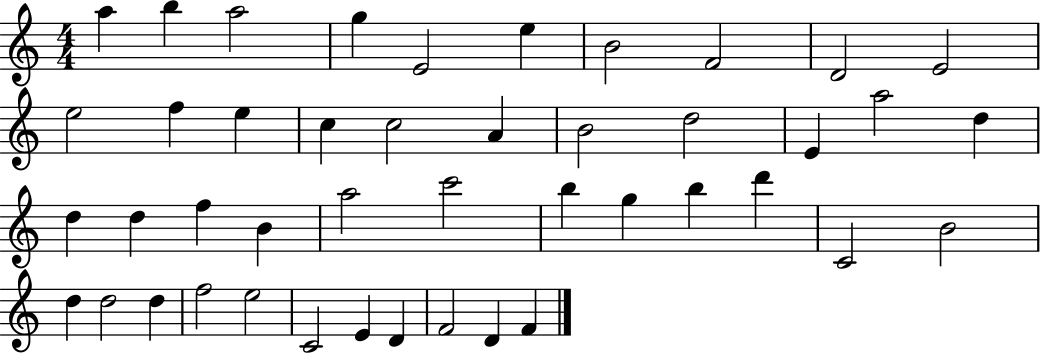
{
  \clef treble
  \numericTimeSignature
  \time 4/4
  \key c \major
  a''4 b''4 a''2 | g''4 e'2 e''4 | b'2 f'2 | d'2 e'2 | \break e''2 f''4 e''4 | c''4 c''2 a'4 | b'2 d''2 | e'4 a''2 d''4 | \break d''4 d''4 f''4 b'4 | a''2 c'''2 | b''4 g''4 b''4 d'''4 | c'2 b'2 | \break d''4 d''2 d''4 | f''2 e''2 | c'2 e'4 d'4 | f'2 d'4 f'4 | \break \bar "|."
}